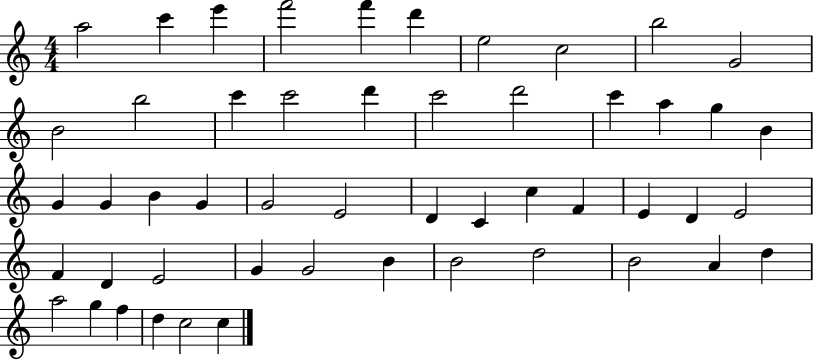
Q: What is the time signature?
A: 4/4